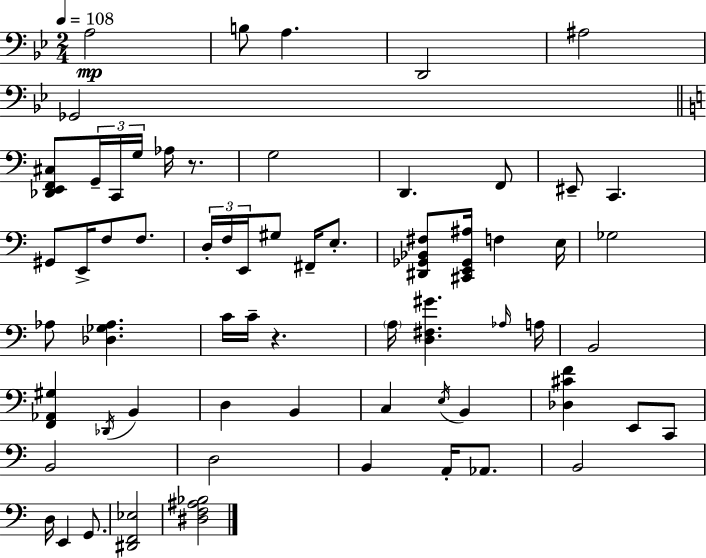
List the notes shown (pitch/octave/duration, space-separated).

A3/h B3/e A3/q. D2/h A#3/h Gb2/h [Db2,E2,F2,C#3]/e 3(G2/s C2/s G3/s) Ab3/s R/e. G3/h D2/q. F2/e E#2/e C2/q. G#2/e E2/s F3/e F3/e. 3(D3/s F3/s E2/s) G#3/e F#2/s E3/e. [D#2,Gb2,Bb2,F#3]/e [C#2,E2,Gb2,A#3]/s F3/q E3/s Gb3/h Ab3/e [Db3,Gb3,Ab3]/q. C4/s C4/s R/q. A3/s [D3,F#3,G#4]/q. {Ab3/s} A3/s B2/h [F2,Ab2,G#3]/q {Db2/s} B2/q D3/q B2/q C3/q {E3/s} B2/q [Db3,C#4,F4]/q E2/e C2/e B2/h D3/h B2/q A2/s Ab2/e. B2/h D3/s E2/q G2/e. [D#2,F2,Eb3]/h [D#3,F3,A#3,Bb3]/h